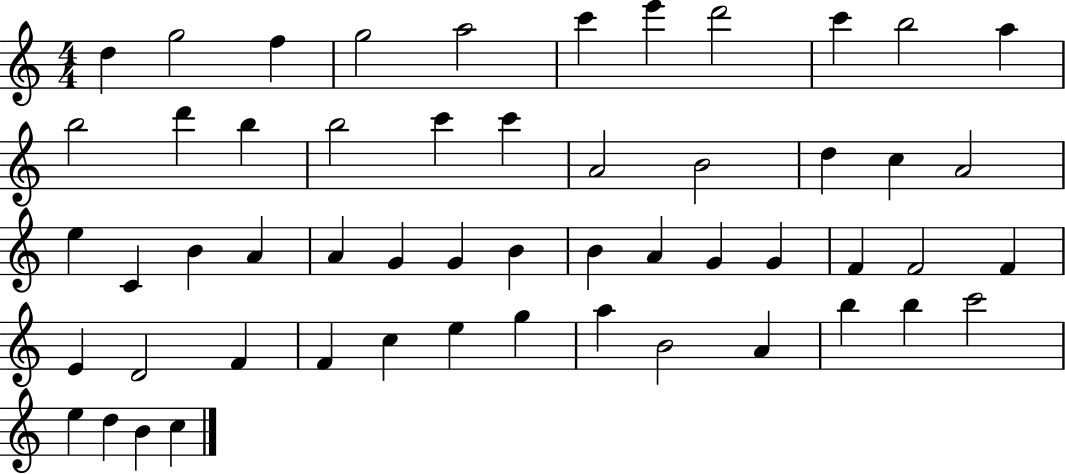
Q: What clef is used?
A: treble